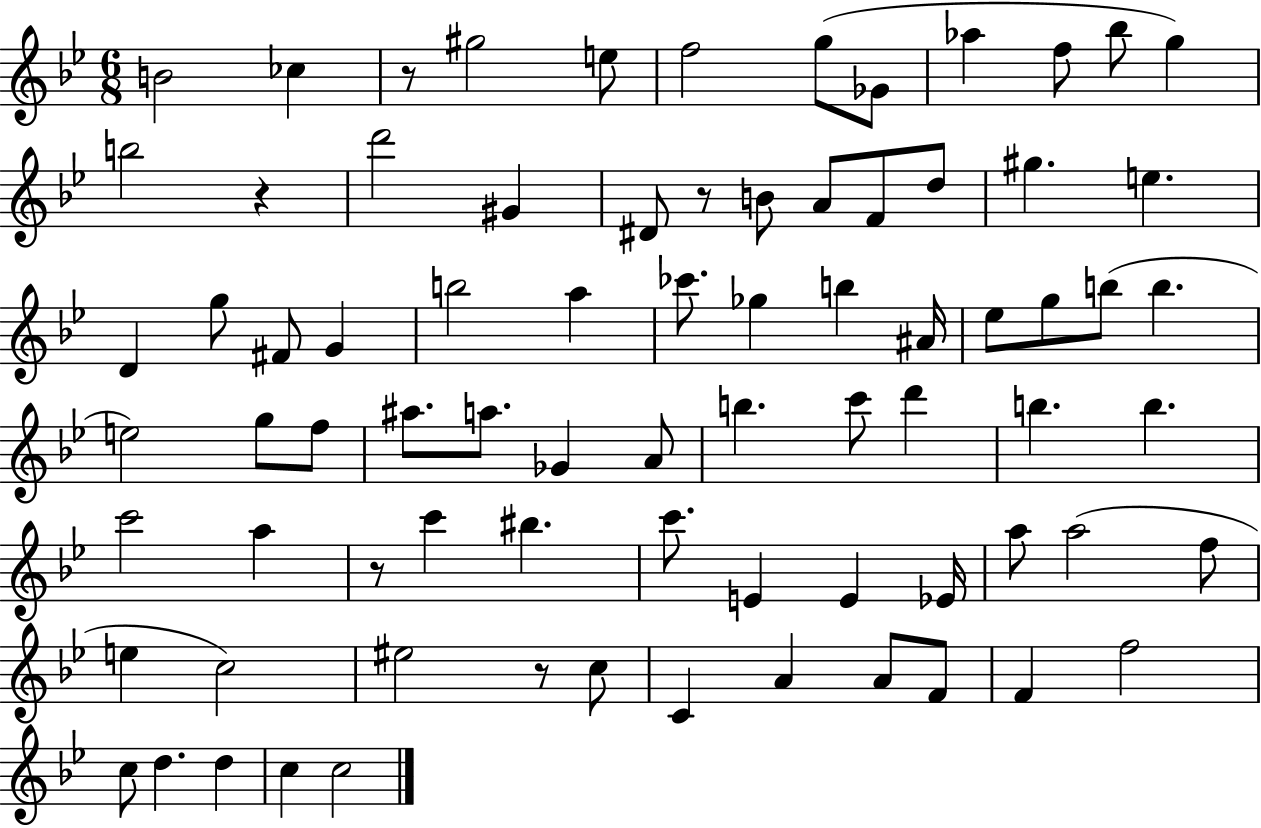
X:1
T:
M:6/8
L:1/8
K:Bb
=B4 _c2 | z ^g4 =e | f4 (g _G | _a2 f b g2) |
=b4 z2 | d'4 ^G2 | ^D z =B A F =d | ^g3 =e3 |
D2 g ^F G2 | =b4 a2 | _c'3/2 _g2 =b2 ^A/2 | e g (=b =b3 |
=e4) g f | ^a3/2 =a3/2 _G2 =A | =b3 c' d'2 | =b3 =b3 |
c'4 a2 | z c'2 ^b3 | c'3/2 =E2 =E2 _E/2 | a (a4 f |
=e2 c4) | ^e4 z c | C2 A2 A F | F2 f4 |
c d3 d2 | c2 c4 |]